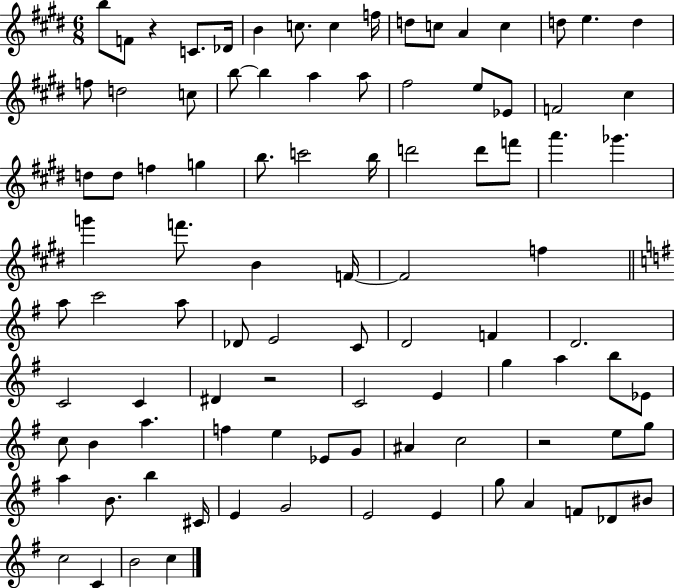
X:1
T:
M:6/8
L:1/8
K:E
b =F z2 =C3/2 _D/2 | B2 =c3/2 =c2 =f/2 | =d =c A2 =c2 | =d e3 =d2 |
=f =d4 =c | b- b2 a2 a | f4 e _E | =F4 c2 |
=d =d =f2 =g2 | b3/2 =c'4 b/2 | =d'4 =d' =f' | a'3 _g'3 |
=g'2 =f'3/2 B2 =F/2- | =F4 =f2 ||
K:G
a c'4 a | _D E4 C | D4 =F2 | D6 |
C4 C2 | ^D2 z4 | C4 E2 | g2 a2 b _E |
c B2 a3 | =f2 e2 _E G | ^A2 c4 | z4 e g |
a2 B3/2 b2 ^C/2 | E2 G4 | E4 E2 | g A2 =F _D ^B |
c4 C2 | B4 c2 |]